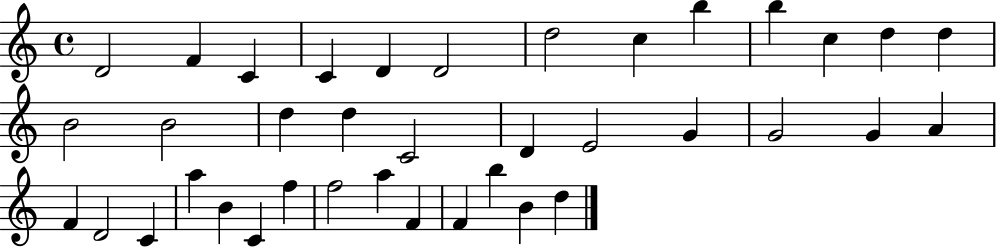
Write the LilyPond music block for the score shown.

{
  \clef treble
  \time 4/4
  \defaultTimeSignature
  \key c \major
  d'2 f'4 c'4 | c'4 d'4 d'2 | d''2 c''4 b''4 | b''4 c''4 d''4 d''4 | \break b'2 b'2 | d''4 d''4 c'2 | d'4 e'2 g'4 | g'2 g'4 a'4 | \break f'4 d'2 c'4 | a''4 b'4 c'4 f''4 | f''2 a''4 f'4 | f'4 b''4 b'4 d''4 | \break \bar "|."
}